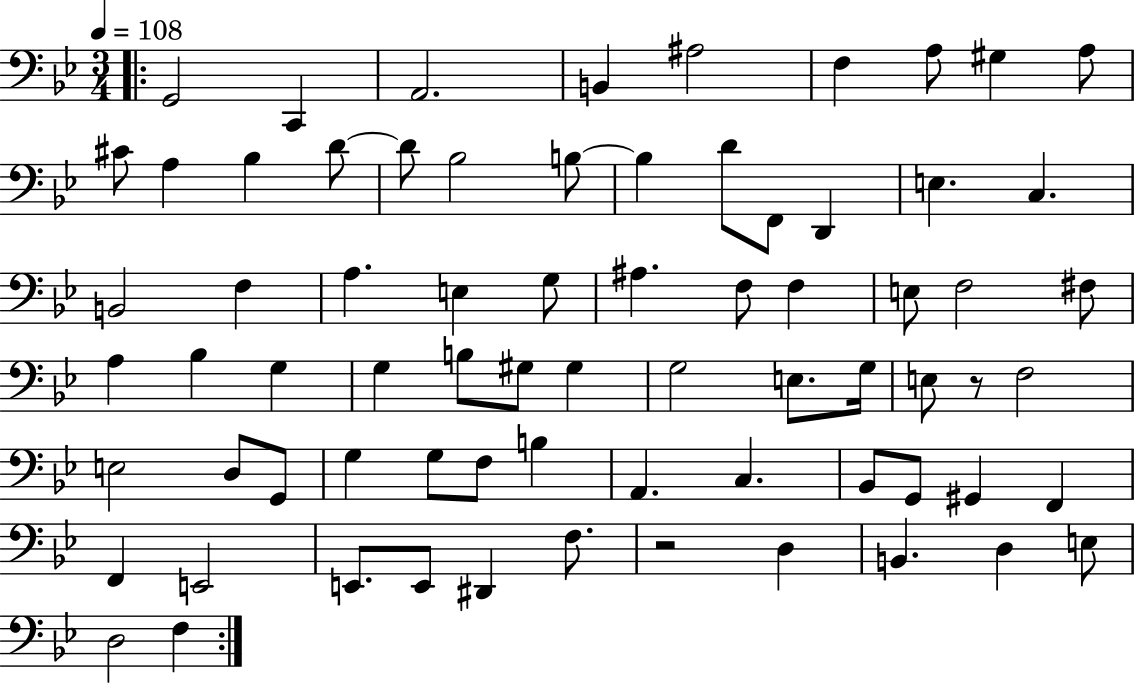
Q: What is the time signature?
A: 3/4